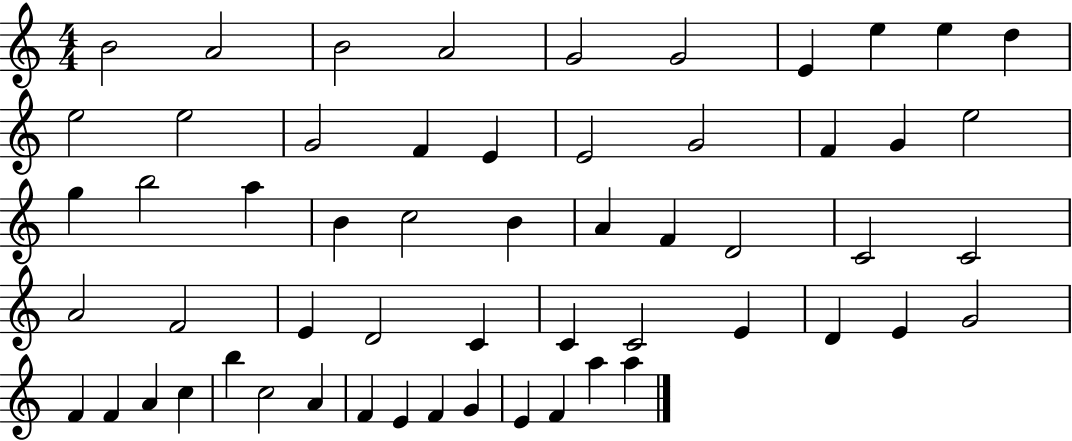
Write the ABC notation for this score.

X:1
T:
M:4/4
L:1/8
K:C
B4 A4 | B4 A4 | G4 G4 | E2 e2 e2 d2 |
e4 e4 | G4 F2 E2 | E4 G4 | F2 G2 e4 |
g2 b4 a2 | B2 c4 B2 | A2 F2 D4 | C4 C4 |
A4 F4 | E2 D4 C2 | C2 C4 E2 | D2 E2 G4 |
F2 F2 A2 c2 | b2 c4 A2 | F2 E2 F2 G2 | E2 F2 a2 a2 |]